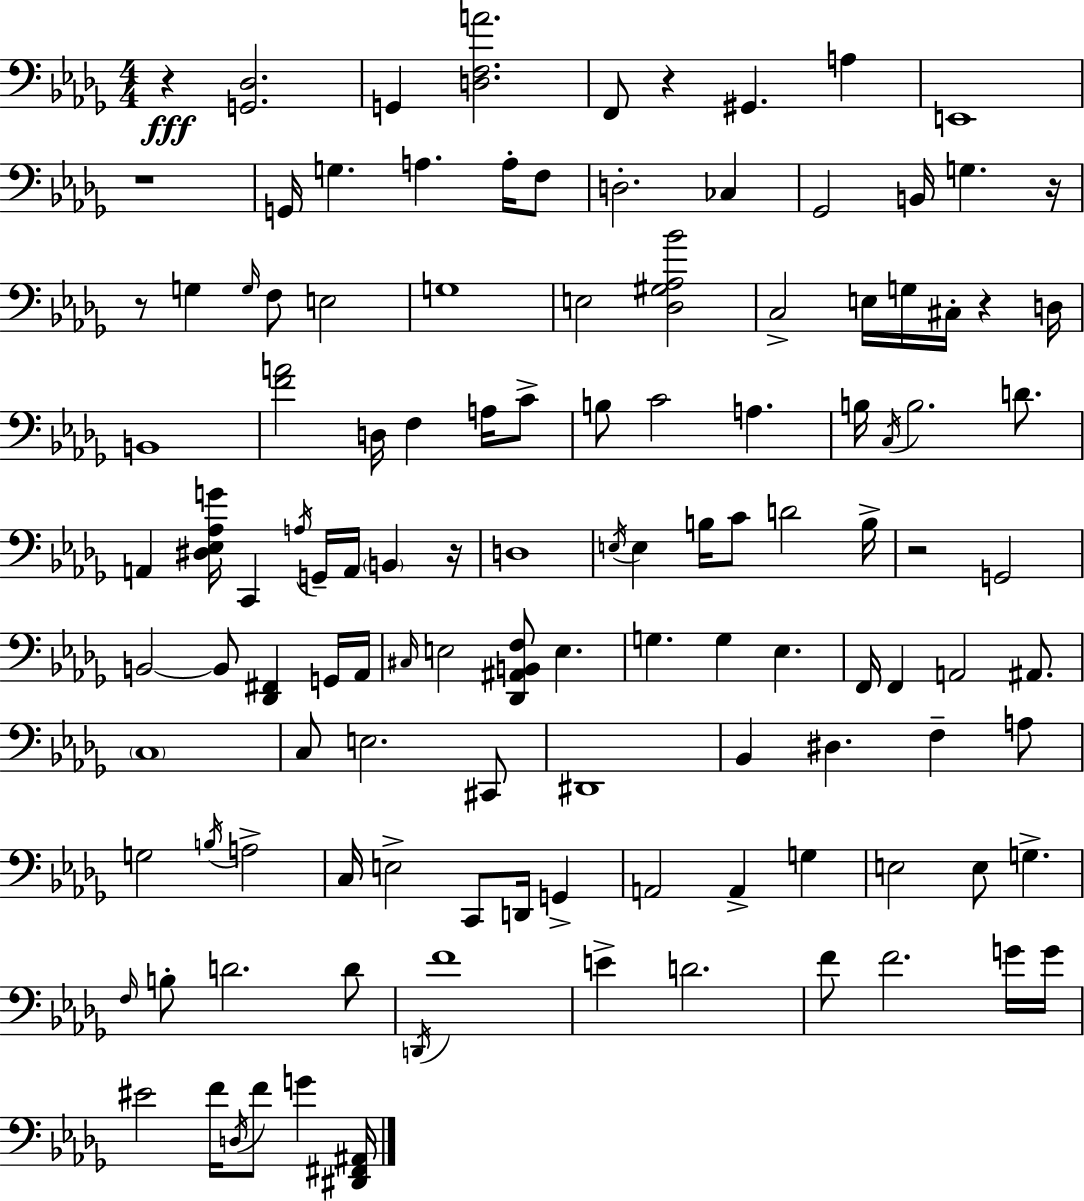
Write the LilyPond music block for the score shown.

{
  \clef bass
  \numericTimeSignature
  \time 4/4
  \key bes \minor
  r4\fff <g, des>2. | g,4 <d f a'>2. | f,8 r4 gis,4. a4 | e,1 | \break r1 | g,16 g4. a4. a16-. f8 | d2.-. ces4 | ges,2 b,16 g4. r16 | \break r8 g4 \grace { g16 } f8 e2 | g1 | e2 <des gis aes bes'>2 | c2-> e16 g16 cis16-. r4 d16 | \break b,1 | <f' a'>2 d16 f4 a16 c'8-> | b8 c'2 a4. | b16 \acciaccatura { c16 } b2. d'8. | \break a,4 <dis ees aes g'>16 c,4 \acciaccatura { a16 } g,16-- a,16 \parenthesize b,4 r16 | d1 | \acciaccatura { e16 } e4 b16 c'8 d'2 b16-> | r2 g,2 | \break b,2~ b,8 <des, fis,>4 g,16 aes,16 | \grace { cis16 } e2 <des, ais, b, f>8 e4. | g4. g4 ees4. | f,16 f,4 a,2 ais,8. | \break \parenthesize c1 | c8 e2. cis,8 | dis,1 | bes,4 dis4. f4-- a8 | \break g2 \acciaccatura { b16 } a2-> | c16 e2-> c,8 d,16 g,4-> | a,2 a,4-> g4 | e2 e8 g4.-> | \break \grace { f16 } b8-. d'2. d'8 | \acciaccatura { d,16 } f'1 | e'4-> d'2. | f'8 f'2. g'16 g'16 | \break eis'2 f'16 \acciaccatura { d16 } f'8 g'4 <dis, fis, ais,>16 | \bar "|."
}